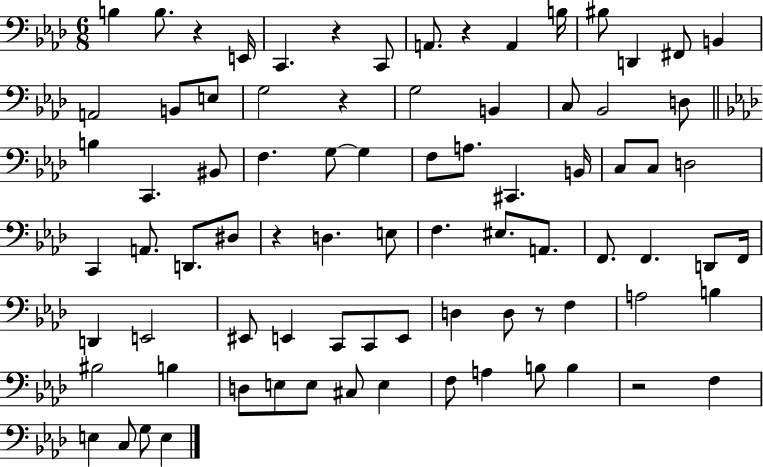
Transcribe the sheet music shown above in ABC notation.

X:1
T:
M:6/8
L:1/8
K:Ab clef=bass
=B,2 =B,3/2 z2 =E,,/2 | C,,3 z2 C,, | =A,,3/2 z2 =A,,2 =B,/2 | ^B, =D,,2 ^F,, =B,,2 |
=A,,4 =B,, =E, | G,4 z2 | G,4 =B,,2 | C, B,,4 =D, ||
K:Fm clef=bass
=B,2 C,,3 ^B,, | F,3 G,- G,2 | F, =A,3/2 ^C,,3 =B,,/2 | C, C, =D,4 |
C,,2 =A,,3/2 =D,,3/2 ^D, | z2 =D,3 =E, | F,3 ^E,3/2 =A,,3/2 | F,,3/2 F,,3 =D,, F,,/2 |
=D,,2 =E,,4 | ^E,, =E,,2 C,, C,, =E,, | =D,2 =D, z F,2 | =A,4 =B,2 |
^B,4 =B,2 | =D, =E, =E, ^C, =E,2 | F, =A,2 =B, =B,2 | z4 F,2 |
=E,2 C, G, =E,2 |]